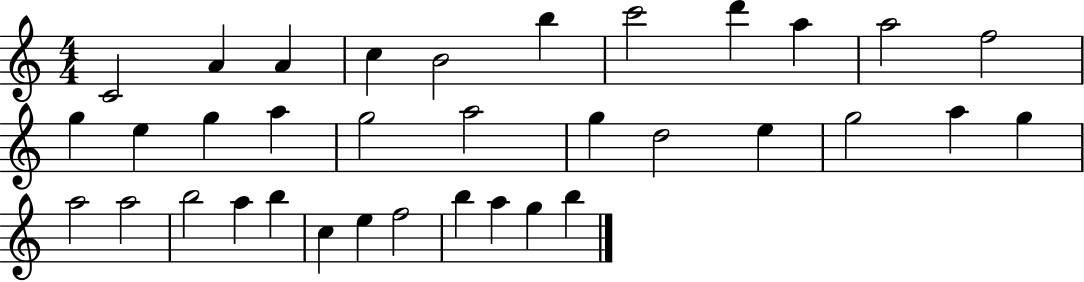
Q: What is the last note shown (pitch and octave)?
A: B5